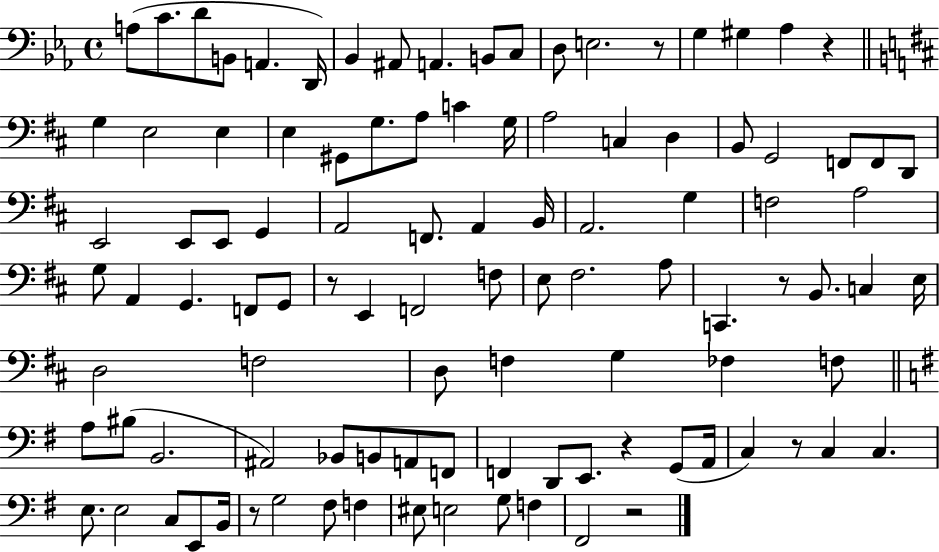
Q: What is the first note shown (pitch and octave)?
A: A3